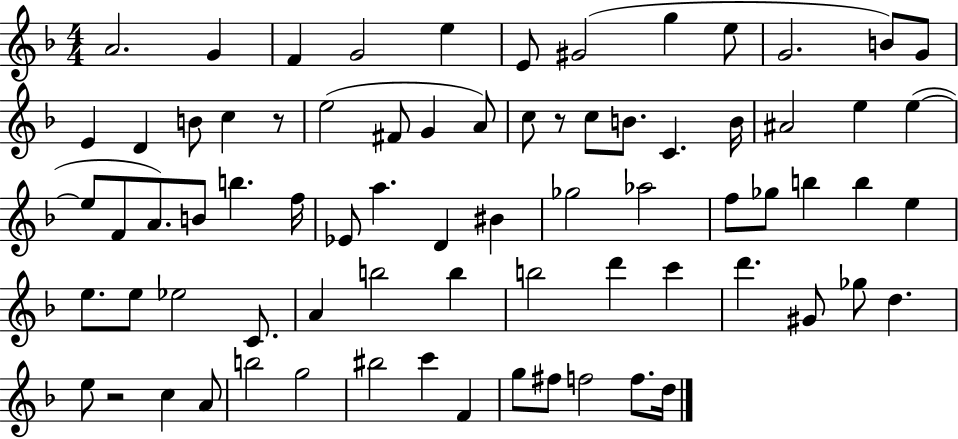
A4/h. G4/q F4/q G4/h E5/q E4/e G#4/h G5/q E5/e G4/h. B4/e G4/e E4/q D4/q B4/e C5/q R/e E5/h F#4/e G4/q A4/e C5/e R/e C5/e B4/e. C4/q. B4/s A#4/h E5/q E5/q E5/e F4/e A4/e. B4/e B5/q. F5/s Eb4/e A5/q. D4/q B#4/q Gb5/h Ab5/h F5/e Gb5/e B5/q B5/q E5/q E5/e. E5/e Eb5/h C4/e. A4/q B5/h B5/q B5/h D6/q C6/q D6/q. G#4/e Gb5/e D5/q. E5/e R/h C5/q A4/e B5/h G5/h B#5/h C6/q F4/q G5/e F#5/e F5/h F5/e. D5/s